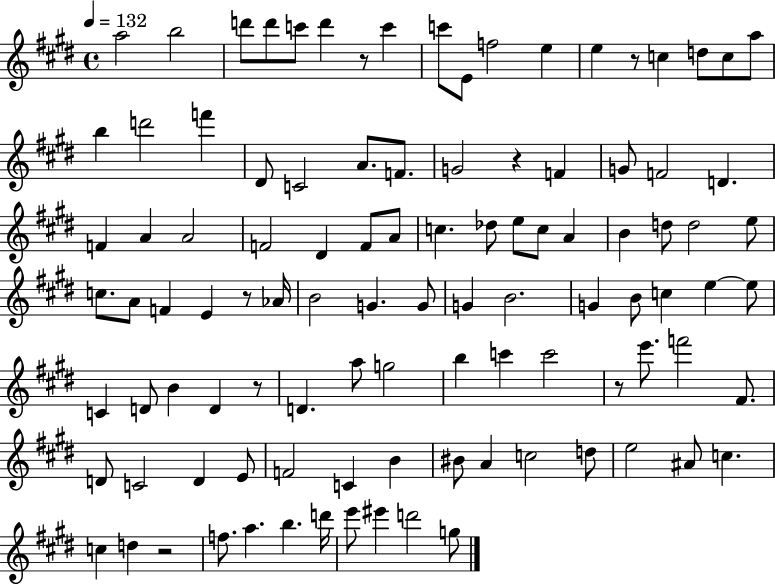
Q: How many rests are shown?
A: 7